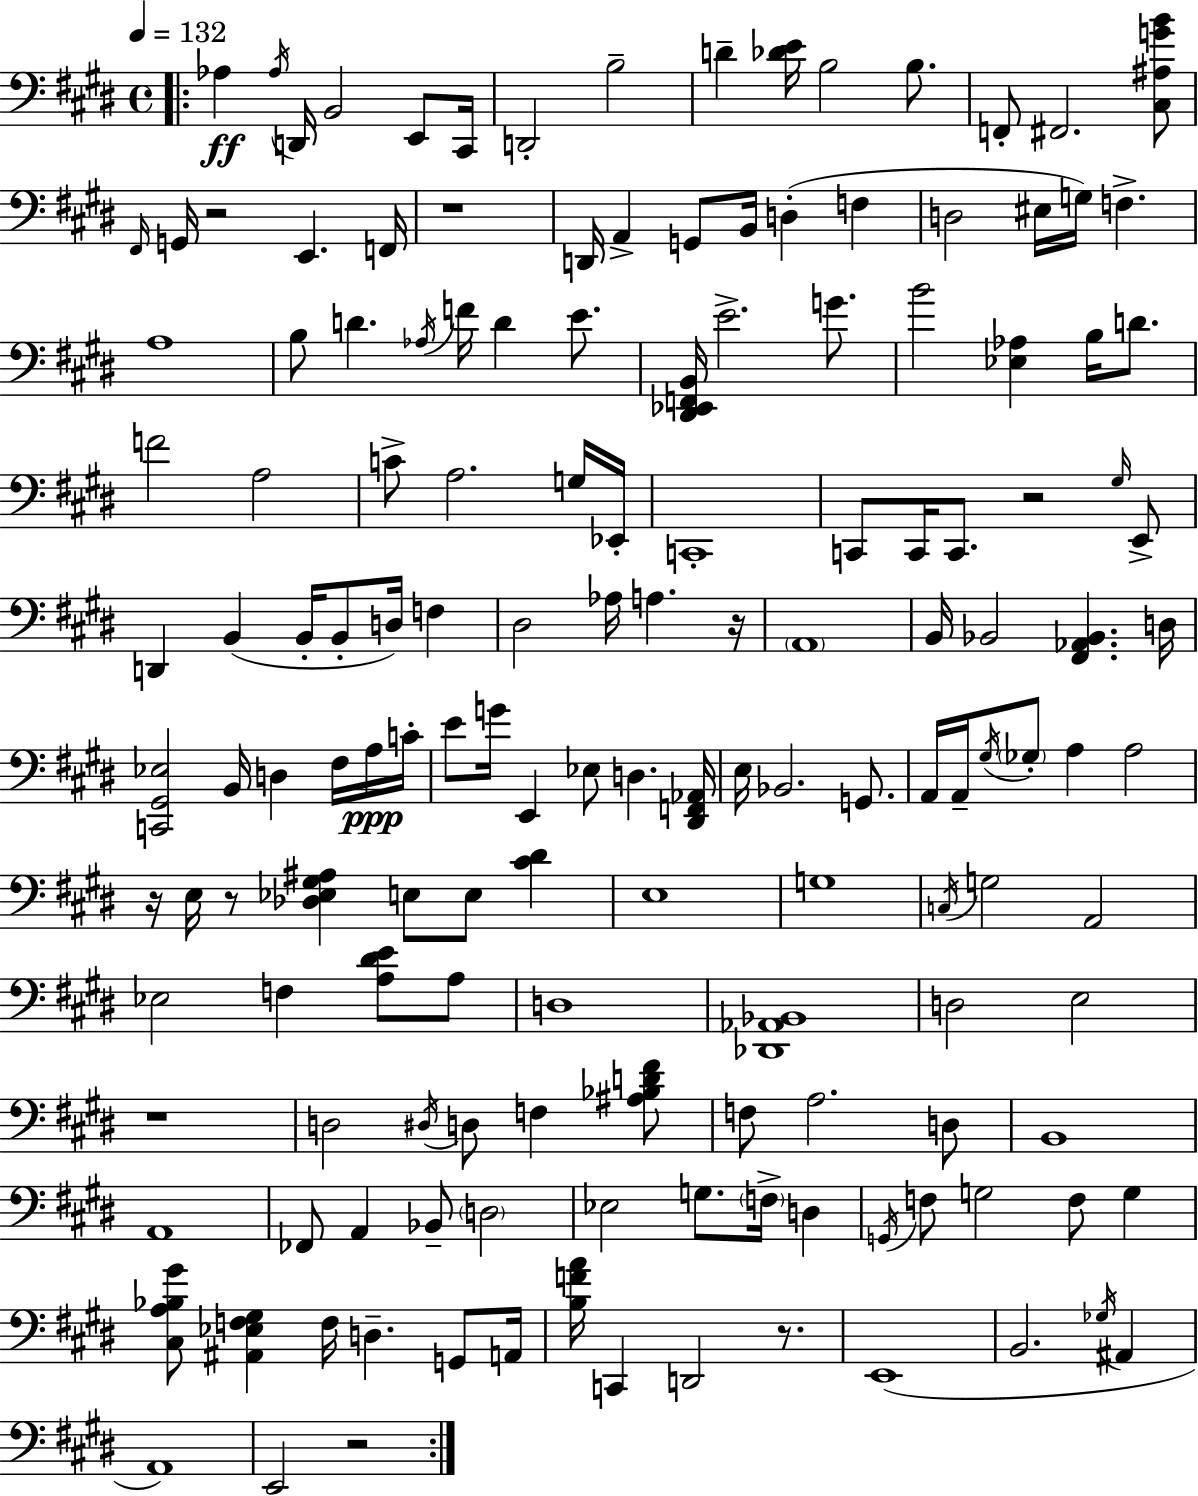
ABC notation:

X:1
T:
M:C
L:1/8
Q:1/4=132
K:E clef=bass
|: !ff!_A,2 {/_A,/2} =D,,/2 B,,4 E,, C,,/2 | .=D,,4 !tenuto!B,4 | !tenuto!=D2 [_DE]/2 B,4 B,3/2 | .=F,, ^F,,6 [C,^A,=GB] |
{F,,/2} =G,,/2 z4 E,,3 =F,,/2 | z8 | =D,,/2 !accent!A,,2 =G,, B,,/2 (.=D,2 =F,2 | =D,4 ^E,/2 =G,/2) !accent!=F,3 |
A,8 | B, =D3 {/_A,/2} =F/2 =D2 E3/2 | [D,,_E,,=F,,B,,]/2 !accent!=E6 =G3/2 | B4 [_E,_A,]2 B,/2 =D3/2 |
=F4 A,4 | !accent!=C A,6 =G,/2 ._E,,/2 | .=C,,8 | =C,, =C,,/2 =C,,3/2 z4 {G,/2} !accent!E,, |
=D,,2 (B,,2 .B,,/2 .B,, =D,/2) =F,2 | D,4 _A,/2 =A,3 z/2 | A,,8 | B,,/2 _B,,4 [F,,_A,,_B,,]3 =D,/2 |
[=C,,G,,_E,]4 B,,/2 =D,2 F,/2 !ppp!A,/2 .=C/2 | E =G/2 E,,2 _E, =D,3 [^D,,=F,,_A,,]/2 | E,/2 _B,,6 =G,,3/2 | A,,/2 !tenuto!A,,/2 {/G,/2} ._G, A,2 A,4 |
z/2 E,/2 z [_D,_E,G,^A,]2 =E, =E, [C^D]2 | E,8 | =G,8 | {/=C,/2} =G,4 A,,4 |
_E,4 =F,2 [A,D=E] A, | =D,8 | [_D,,_A,,_B,,]8 | =D,4 E,4 |
z8 | =D,4 {/^D,/2} =D, =F,2 [^A,_B,=D^F] | =F, A,6 =D, | B,,8 |
A,,8 | _F,, A,,2 !tenuto!_B,, =D,4 | _E,4 =G,3/2 !accent!=F,/2 =D,2 | {/=G,,/2} =F, =G,4 =F, =G,2 |
[C,A,_B,G] [^A,,_E,=F,G,]2 =F,/2 !tenuto!=D,3 =G,, =A,,/2 | [B,=FA]/2 =C,,2 =D,,4 z3/2 | (E,,8 | B,,6 {/_G,/2} ^A,,2 |
A,,8) | E,,4 z4 :|